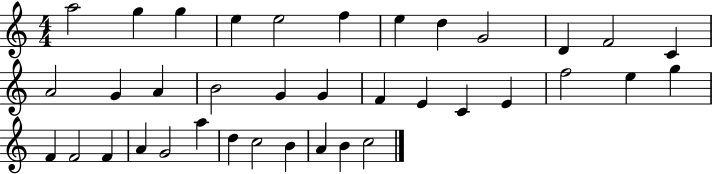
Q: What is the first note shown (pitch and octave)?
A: A5